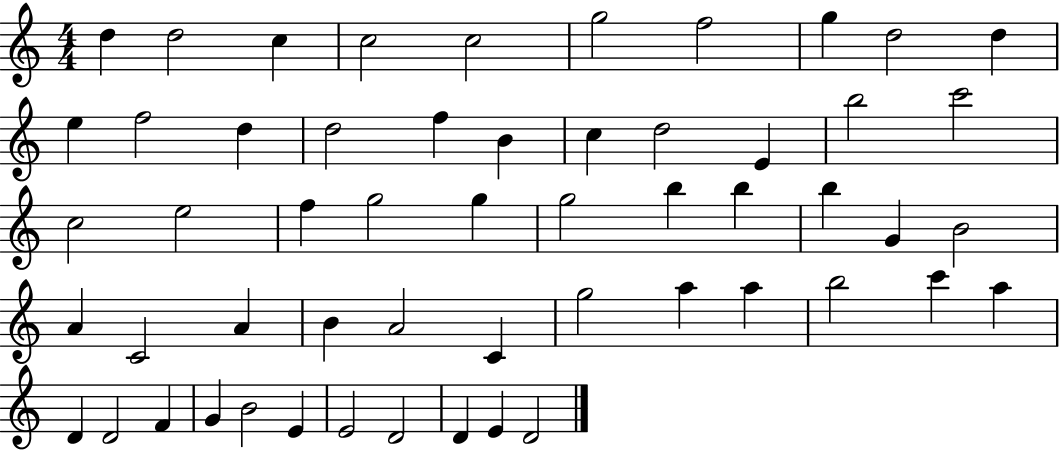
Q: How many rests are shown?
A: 0